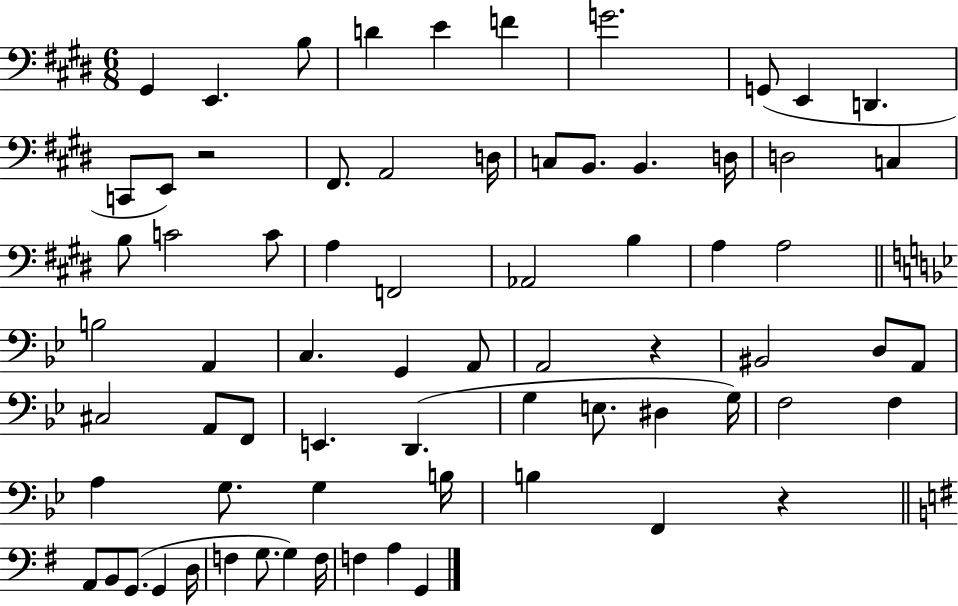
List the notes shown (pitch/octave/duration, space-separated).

G#2/q E2/q. B3/e D4/q E4/q F4/q G4/h. G2/e E2/q D2/q. C2/e E2/e R/h F#2/e. A2/h D3/s C3/e B2/e. B2/q. D3/s D3/h C3/q B3/e C4/h C4/e A3/q F2/h Ab2/h B3/q A3/q A3/h B3/h A2/q C3/q. G2/q A2/e A2/h R/q B#2/h D3/e A2/e C#3/h A2/e F2/e E2/q. D2/q. G3/q E3/e. D#3/q G3/s F3/h F3/q A3/q G3/e. G3/q B3/s B3/q F2/q R/q A2/e B2/e G2/e. G2/q D3/s F3/q G3/e. G3/q F3/s F3/q A3/q G2/q